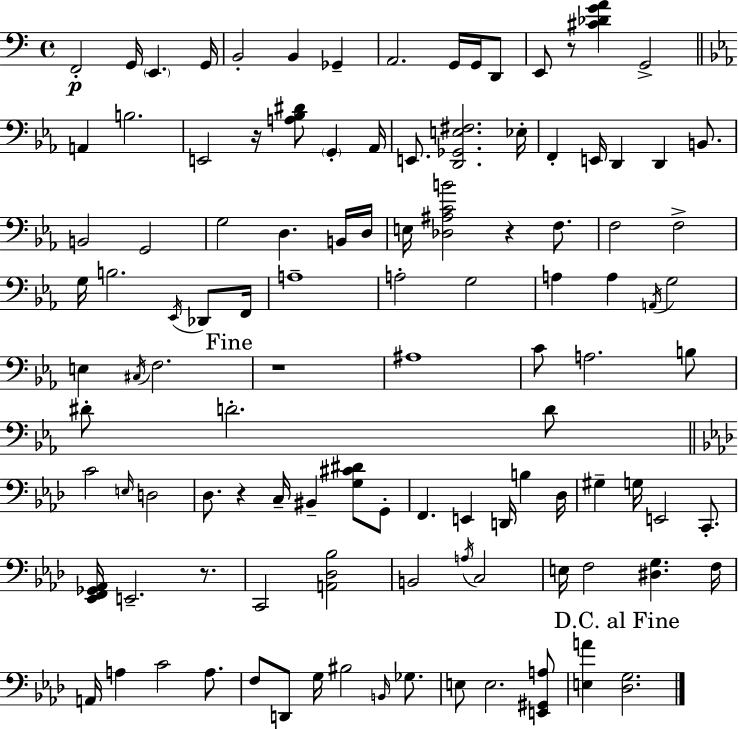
X:1
T:
M:C
L:1/8
K:C clef=bass
!p!.F,,4 G,,/2 E,,3 G,,/2 | .B,,4 B,,2 !tenuto!_G,,2 | A,,6 G,,/2 G,,/2 D,, | E,, z [^C_DGA]2 !accent!G,,4 ||
K:Cm clef=bass
=A,,2 =B,6 | =E,,4 z/2 [=A,B,^D] .G,,2 _A,,/2 | =E,,3/2 [D,,_G,,=E,^F,]6 ._E,/2 | .F,,2 =E,,/2 D,,2 D,,2 =B,,3/2 |
=B,,4 G,,4 | G,4 D,3 =B,,/2 D,/2 | =E,/2 [_D,^A,C=B]4 z2 F,3/2 | F,4 !accent!F,4 |
G,/2 =B,6 {/E,,/2} _D,, F,,/2 | !tenuto!=A,8 | .=A,4 G,4 | =A,2 =A,2 {/=A,,/2} G,4 |
=E,2 {/^C,/2} F,6 "^Fine"| z8 | ^A,8 | C =A,6 =B, |
.^D .=D6 =D ||
K:Ab clef=bass
C4 {=E,/2} =D,4 | D,3/2 z2 !tenuto!C,/2 !tenuto!^B,,2 [G,^C^D] .G,, | F,,3 =E,,2 =D,,/2 =B,2 _D,/2 | !tenuto!^G,2 =G,/2 =E,,4 .C,,3/2 |
[E,,F,,_G,,A,,]/2 !tenuto!=E,,6 z3/2 | C,,4 [=A,,D,B,]4 | =B,,4 {/=A,/2} C,4 | =E,/2 F,4 [^D,G,]3 F,/2 |
=A,,/2 =A,2 C4 =A,3/2 | F, =D,, G,/2 ^B,4 {=B,,/2} _G,3/2 | =E, =E,6 [=E,,^G,,=A,] | [=E,=A]2 [D,G,]6 "^D.C. al Fine"|]